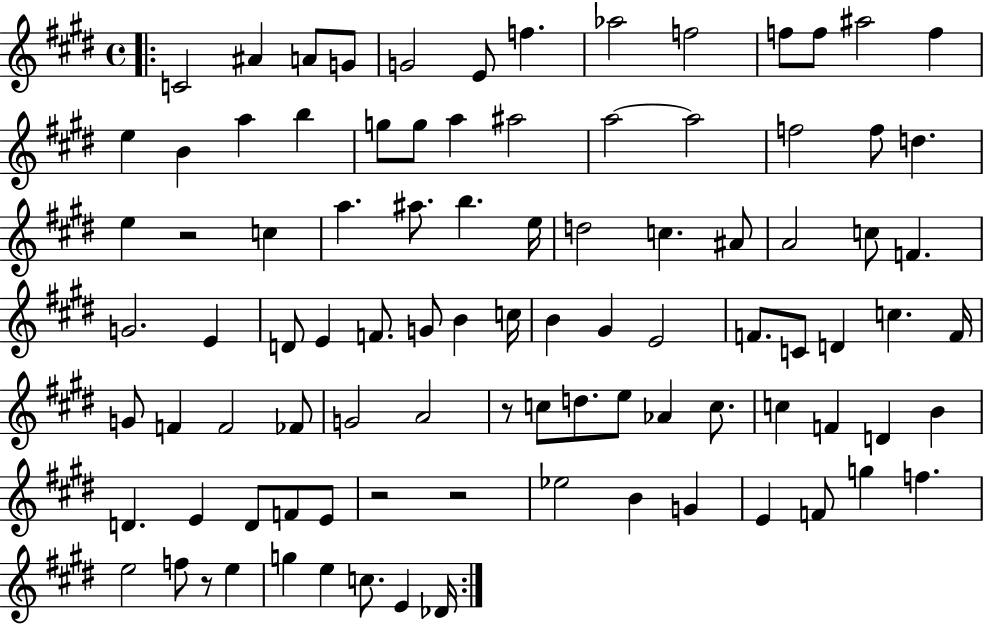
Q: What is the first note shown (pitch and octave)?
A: C4